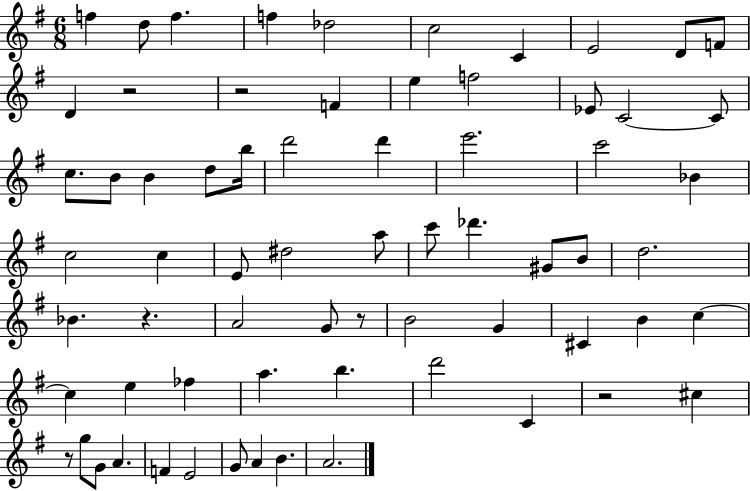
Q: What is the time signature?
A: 6/8